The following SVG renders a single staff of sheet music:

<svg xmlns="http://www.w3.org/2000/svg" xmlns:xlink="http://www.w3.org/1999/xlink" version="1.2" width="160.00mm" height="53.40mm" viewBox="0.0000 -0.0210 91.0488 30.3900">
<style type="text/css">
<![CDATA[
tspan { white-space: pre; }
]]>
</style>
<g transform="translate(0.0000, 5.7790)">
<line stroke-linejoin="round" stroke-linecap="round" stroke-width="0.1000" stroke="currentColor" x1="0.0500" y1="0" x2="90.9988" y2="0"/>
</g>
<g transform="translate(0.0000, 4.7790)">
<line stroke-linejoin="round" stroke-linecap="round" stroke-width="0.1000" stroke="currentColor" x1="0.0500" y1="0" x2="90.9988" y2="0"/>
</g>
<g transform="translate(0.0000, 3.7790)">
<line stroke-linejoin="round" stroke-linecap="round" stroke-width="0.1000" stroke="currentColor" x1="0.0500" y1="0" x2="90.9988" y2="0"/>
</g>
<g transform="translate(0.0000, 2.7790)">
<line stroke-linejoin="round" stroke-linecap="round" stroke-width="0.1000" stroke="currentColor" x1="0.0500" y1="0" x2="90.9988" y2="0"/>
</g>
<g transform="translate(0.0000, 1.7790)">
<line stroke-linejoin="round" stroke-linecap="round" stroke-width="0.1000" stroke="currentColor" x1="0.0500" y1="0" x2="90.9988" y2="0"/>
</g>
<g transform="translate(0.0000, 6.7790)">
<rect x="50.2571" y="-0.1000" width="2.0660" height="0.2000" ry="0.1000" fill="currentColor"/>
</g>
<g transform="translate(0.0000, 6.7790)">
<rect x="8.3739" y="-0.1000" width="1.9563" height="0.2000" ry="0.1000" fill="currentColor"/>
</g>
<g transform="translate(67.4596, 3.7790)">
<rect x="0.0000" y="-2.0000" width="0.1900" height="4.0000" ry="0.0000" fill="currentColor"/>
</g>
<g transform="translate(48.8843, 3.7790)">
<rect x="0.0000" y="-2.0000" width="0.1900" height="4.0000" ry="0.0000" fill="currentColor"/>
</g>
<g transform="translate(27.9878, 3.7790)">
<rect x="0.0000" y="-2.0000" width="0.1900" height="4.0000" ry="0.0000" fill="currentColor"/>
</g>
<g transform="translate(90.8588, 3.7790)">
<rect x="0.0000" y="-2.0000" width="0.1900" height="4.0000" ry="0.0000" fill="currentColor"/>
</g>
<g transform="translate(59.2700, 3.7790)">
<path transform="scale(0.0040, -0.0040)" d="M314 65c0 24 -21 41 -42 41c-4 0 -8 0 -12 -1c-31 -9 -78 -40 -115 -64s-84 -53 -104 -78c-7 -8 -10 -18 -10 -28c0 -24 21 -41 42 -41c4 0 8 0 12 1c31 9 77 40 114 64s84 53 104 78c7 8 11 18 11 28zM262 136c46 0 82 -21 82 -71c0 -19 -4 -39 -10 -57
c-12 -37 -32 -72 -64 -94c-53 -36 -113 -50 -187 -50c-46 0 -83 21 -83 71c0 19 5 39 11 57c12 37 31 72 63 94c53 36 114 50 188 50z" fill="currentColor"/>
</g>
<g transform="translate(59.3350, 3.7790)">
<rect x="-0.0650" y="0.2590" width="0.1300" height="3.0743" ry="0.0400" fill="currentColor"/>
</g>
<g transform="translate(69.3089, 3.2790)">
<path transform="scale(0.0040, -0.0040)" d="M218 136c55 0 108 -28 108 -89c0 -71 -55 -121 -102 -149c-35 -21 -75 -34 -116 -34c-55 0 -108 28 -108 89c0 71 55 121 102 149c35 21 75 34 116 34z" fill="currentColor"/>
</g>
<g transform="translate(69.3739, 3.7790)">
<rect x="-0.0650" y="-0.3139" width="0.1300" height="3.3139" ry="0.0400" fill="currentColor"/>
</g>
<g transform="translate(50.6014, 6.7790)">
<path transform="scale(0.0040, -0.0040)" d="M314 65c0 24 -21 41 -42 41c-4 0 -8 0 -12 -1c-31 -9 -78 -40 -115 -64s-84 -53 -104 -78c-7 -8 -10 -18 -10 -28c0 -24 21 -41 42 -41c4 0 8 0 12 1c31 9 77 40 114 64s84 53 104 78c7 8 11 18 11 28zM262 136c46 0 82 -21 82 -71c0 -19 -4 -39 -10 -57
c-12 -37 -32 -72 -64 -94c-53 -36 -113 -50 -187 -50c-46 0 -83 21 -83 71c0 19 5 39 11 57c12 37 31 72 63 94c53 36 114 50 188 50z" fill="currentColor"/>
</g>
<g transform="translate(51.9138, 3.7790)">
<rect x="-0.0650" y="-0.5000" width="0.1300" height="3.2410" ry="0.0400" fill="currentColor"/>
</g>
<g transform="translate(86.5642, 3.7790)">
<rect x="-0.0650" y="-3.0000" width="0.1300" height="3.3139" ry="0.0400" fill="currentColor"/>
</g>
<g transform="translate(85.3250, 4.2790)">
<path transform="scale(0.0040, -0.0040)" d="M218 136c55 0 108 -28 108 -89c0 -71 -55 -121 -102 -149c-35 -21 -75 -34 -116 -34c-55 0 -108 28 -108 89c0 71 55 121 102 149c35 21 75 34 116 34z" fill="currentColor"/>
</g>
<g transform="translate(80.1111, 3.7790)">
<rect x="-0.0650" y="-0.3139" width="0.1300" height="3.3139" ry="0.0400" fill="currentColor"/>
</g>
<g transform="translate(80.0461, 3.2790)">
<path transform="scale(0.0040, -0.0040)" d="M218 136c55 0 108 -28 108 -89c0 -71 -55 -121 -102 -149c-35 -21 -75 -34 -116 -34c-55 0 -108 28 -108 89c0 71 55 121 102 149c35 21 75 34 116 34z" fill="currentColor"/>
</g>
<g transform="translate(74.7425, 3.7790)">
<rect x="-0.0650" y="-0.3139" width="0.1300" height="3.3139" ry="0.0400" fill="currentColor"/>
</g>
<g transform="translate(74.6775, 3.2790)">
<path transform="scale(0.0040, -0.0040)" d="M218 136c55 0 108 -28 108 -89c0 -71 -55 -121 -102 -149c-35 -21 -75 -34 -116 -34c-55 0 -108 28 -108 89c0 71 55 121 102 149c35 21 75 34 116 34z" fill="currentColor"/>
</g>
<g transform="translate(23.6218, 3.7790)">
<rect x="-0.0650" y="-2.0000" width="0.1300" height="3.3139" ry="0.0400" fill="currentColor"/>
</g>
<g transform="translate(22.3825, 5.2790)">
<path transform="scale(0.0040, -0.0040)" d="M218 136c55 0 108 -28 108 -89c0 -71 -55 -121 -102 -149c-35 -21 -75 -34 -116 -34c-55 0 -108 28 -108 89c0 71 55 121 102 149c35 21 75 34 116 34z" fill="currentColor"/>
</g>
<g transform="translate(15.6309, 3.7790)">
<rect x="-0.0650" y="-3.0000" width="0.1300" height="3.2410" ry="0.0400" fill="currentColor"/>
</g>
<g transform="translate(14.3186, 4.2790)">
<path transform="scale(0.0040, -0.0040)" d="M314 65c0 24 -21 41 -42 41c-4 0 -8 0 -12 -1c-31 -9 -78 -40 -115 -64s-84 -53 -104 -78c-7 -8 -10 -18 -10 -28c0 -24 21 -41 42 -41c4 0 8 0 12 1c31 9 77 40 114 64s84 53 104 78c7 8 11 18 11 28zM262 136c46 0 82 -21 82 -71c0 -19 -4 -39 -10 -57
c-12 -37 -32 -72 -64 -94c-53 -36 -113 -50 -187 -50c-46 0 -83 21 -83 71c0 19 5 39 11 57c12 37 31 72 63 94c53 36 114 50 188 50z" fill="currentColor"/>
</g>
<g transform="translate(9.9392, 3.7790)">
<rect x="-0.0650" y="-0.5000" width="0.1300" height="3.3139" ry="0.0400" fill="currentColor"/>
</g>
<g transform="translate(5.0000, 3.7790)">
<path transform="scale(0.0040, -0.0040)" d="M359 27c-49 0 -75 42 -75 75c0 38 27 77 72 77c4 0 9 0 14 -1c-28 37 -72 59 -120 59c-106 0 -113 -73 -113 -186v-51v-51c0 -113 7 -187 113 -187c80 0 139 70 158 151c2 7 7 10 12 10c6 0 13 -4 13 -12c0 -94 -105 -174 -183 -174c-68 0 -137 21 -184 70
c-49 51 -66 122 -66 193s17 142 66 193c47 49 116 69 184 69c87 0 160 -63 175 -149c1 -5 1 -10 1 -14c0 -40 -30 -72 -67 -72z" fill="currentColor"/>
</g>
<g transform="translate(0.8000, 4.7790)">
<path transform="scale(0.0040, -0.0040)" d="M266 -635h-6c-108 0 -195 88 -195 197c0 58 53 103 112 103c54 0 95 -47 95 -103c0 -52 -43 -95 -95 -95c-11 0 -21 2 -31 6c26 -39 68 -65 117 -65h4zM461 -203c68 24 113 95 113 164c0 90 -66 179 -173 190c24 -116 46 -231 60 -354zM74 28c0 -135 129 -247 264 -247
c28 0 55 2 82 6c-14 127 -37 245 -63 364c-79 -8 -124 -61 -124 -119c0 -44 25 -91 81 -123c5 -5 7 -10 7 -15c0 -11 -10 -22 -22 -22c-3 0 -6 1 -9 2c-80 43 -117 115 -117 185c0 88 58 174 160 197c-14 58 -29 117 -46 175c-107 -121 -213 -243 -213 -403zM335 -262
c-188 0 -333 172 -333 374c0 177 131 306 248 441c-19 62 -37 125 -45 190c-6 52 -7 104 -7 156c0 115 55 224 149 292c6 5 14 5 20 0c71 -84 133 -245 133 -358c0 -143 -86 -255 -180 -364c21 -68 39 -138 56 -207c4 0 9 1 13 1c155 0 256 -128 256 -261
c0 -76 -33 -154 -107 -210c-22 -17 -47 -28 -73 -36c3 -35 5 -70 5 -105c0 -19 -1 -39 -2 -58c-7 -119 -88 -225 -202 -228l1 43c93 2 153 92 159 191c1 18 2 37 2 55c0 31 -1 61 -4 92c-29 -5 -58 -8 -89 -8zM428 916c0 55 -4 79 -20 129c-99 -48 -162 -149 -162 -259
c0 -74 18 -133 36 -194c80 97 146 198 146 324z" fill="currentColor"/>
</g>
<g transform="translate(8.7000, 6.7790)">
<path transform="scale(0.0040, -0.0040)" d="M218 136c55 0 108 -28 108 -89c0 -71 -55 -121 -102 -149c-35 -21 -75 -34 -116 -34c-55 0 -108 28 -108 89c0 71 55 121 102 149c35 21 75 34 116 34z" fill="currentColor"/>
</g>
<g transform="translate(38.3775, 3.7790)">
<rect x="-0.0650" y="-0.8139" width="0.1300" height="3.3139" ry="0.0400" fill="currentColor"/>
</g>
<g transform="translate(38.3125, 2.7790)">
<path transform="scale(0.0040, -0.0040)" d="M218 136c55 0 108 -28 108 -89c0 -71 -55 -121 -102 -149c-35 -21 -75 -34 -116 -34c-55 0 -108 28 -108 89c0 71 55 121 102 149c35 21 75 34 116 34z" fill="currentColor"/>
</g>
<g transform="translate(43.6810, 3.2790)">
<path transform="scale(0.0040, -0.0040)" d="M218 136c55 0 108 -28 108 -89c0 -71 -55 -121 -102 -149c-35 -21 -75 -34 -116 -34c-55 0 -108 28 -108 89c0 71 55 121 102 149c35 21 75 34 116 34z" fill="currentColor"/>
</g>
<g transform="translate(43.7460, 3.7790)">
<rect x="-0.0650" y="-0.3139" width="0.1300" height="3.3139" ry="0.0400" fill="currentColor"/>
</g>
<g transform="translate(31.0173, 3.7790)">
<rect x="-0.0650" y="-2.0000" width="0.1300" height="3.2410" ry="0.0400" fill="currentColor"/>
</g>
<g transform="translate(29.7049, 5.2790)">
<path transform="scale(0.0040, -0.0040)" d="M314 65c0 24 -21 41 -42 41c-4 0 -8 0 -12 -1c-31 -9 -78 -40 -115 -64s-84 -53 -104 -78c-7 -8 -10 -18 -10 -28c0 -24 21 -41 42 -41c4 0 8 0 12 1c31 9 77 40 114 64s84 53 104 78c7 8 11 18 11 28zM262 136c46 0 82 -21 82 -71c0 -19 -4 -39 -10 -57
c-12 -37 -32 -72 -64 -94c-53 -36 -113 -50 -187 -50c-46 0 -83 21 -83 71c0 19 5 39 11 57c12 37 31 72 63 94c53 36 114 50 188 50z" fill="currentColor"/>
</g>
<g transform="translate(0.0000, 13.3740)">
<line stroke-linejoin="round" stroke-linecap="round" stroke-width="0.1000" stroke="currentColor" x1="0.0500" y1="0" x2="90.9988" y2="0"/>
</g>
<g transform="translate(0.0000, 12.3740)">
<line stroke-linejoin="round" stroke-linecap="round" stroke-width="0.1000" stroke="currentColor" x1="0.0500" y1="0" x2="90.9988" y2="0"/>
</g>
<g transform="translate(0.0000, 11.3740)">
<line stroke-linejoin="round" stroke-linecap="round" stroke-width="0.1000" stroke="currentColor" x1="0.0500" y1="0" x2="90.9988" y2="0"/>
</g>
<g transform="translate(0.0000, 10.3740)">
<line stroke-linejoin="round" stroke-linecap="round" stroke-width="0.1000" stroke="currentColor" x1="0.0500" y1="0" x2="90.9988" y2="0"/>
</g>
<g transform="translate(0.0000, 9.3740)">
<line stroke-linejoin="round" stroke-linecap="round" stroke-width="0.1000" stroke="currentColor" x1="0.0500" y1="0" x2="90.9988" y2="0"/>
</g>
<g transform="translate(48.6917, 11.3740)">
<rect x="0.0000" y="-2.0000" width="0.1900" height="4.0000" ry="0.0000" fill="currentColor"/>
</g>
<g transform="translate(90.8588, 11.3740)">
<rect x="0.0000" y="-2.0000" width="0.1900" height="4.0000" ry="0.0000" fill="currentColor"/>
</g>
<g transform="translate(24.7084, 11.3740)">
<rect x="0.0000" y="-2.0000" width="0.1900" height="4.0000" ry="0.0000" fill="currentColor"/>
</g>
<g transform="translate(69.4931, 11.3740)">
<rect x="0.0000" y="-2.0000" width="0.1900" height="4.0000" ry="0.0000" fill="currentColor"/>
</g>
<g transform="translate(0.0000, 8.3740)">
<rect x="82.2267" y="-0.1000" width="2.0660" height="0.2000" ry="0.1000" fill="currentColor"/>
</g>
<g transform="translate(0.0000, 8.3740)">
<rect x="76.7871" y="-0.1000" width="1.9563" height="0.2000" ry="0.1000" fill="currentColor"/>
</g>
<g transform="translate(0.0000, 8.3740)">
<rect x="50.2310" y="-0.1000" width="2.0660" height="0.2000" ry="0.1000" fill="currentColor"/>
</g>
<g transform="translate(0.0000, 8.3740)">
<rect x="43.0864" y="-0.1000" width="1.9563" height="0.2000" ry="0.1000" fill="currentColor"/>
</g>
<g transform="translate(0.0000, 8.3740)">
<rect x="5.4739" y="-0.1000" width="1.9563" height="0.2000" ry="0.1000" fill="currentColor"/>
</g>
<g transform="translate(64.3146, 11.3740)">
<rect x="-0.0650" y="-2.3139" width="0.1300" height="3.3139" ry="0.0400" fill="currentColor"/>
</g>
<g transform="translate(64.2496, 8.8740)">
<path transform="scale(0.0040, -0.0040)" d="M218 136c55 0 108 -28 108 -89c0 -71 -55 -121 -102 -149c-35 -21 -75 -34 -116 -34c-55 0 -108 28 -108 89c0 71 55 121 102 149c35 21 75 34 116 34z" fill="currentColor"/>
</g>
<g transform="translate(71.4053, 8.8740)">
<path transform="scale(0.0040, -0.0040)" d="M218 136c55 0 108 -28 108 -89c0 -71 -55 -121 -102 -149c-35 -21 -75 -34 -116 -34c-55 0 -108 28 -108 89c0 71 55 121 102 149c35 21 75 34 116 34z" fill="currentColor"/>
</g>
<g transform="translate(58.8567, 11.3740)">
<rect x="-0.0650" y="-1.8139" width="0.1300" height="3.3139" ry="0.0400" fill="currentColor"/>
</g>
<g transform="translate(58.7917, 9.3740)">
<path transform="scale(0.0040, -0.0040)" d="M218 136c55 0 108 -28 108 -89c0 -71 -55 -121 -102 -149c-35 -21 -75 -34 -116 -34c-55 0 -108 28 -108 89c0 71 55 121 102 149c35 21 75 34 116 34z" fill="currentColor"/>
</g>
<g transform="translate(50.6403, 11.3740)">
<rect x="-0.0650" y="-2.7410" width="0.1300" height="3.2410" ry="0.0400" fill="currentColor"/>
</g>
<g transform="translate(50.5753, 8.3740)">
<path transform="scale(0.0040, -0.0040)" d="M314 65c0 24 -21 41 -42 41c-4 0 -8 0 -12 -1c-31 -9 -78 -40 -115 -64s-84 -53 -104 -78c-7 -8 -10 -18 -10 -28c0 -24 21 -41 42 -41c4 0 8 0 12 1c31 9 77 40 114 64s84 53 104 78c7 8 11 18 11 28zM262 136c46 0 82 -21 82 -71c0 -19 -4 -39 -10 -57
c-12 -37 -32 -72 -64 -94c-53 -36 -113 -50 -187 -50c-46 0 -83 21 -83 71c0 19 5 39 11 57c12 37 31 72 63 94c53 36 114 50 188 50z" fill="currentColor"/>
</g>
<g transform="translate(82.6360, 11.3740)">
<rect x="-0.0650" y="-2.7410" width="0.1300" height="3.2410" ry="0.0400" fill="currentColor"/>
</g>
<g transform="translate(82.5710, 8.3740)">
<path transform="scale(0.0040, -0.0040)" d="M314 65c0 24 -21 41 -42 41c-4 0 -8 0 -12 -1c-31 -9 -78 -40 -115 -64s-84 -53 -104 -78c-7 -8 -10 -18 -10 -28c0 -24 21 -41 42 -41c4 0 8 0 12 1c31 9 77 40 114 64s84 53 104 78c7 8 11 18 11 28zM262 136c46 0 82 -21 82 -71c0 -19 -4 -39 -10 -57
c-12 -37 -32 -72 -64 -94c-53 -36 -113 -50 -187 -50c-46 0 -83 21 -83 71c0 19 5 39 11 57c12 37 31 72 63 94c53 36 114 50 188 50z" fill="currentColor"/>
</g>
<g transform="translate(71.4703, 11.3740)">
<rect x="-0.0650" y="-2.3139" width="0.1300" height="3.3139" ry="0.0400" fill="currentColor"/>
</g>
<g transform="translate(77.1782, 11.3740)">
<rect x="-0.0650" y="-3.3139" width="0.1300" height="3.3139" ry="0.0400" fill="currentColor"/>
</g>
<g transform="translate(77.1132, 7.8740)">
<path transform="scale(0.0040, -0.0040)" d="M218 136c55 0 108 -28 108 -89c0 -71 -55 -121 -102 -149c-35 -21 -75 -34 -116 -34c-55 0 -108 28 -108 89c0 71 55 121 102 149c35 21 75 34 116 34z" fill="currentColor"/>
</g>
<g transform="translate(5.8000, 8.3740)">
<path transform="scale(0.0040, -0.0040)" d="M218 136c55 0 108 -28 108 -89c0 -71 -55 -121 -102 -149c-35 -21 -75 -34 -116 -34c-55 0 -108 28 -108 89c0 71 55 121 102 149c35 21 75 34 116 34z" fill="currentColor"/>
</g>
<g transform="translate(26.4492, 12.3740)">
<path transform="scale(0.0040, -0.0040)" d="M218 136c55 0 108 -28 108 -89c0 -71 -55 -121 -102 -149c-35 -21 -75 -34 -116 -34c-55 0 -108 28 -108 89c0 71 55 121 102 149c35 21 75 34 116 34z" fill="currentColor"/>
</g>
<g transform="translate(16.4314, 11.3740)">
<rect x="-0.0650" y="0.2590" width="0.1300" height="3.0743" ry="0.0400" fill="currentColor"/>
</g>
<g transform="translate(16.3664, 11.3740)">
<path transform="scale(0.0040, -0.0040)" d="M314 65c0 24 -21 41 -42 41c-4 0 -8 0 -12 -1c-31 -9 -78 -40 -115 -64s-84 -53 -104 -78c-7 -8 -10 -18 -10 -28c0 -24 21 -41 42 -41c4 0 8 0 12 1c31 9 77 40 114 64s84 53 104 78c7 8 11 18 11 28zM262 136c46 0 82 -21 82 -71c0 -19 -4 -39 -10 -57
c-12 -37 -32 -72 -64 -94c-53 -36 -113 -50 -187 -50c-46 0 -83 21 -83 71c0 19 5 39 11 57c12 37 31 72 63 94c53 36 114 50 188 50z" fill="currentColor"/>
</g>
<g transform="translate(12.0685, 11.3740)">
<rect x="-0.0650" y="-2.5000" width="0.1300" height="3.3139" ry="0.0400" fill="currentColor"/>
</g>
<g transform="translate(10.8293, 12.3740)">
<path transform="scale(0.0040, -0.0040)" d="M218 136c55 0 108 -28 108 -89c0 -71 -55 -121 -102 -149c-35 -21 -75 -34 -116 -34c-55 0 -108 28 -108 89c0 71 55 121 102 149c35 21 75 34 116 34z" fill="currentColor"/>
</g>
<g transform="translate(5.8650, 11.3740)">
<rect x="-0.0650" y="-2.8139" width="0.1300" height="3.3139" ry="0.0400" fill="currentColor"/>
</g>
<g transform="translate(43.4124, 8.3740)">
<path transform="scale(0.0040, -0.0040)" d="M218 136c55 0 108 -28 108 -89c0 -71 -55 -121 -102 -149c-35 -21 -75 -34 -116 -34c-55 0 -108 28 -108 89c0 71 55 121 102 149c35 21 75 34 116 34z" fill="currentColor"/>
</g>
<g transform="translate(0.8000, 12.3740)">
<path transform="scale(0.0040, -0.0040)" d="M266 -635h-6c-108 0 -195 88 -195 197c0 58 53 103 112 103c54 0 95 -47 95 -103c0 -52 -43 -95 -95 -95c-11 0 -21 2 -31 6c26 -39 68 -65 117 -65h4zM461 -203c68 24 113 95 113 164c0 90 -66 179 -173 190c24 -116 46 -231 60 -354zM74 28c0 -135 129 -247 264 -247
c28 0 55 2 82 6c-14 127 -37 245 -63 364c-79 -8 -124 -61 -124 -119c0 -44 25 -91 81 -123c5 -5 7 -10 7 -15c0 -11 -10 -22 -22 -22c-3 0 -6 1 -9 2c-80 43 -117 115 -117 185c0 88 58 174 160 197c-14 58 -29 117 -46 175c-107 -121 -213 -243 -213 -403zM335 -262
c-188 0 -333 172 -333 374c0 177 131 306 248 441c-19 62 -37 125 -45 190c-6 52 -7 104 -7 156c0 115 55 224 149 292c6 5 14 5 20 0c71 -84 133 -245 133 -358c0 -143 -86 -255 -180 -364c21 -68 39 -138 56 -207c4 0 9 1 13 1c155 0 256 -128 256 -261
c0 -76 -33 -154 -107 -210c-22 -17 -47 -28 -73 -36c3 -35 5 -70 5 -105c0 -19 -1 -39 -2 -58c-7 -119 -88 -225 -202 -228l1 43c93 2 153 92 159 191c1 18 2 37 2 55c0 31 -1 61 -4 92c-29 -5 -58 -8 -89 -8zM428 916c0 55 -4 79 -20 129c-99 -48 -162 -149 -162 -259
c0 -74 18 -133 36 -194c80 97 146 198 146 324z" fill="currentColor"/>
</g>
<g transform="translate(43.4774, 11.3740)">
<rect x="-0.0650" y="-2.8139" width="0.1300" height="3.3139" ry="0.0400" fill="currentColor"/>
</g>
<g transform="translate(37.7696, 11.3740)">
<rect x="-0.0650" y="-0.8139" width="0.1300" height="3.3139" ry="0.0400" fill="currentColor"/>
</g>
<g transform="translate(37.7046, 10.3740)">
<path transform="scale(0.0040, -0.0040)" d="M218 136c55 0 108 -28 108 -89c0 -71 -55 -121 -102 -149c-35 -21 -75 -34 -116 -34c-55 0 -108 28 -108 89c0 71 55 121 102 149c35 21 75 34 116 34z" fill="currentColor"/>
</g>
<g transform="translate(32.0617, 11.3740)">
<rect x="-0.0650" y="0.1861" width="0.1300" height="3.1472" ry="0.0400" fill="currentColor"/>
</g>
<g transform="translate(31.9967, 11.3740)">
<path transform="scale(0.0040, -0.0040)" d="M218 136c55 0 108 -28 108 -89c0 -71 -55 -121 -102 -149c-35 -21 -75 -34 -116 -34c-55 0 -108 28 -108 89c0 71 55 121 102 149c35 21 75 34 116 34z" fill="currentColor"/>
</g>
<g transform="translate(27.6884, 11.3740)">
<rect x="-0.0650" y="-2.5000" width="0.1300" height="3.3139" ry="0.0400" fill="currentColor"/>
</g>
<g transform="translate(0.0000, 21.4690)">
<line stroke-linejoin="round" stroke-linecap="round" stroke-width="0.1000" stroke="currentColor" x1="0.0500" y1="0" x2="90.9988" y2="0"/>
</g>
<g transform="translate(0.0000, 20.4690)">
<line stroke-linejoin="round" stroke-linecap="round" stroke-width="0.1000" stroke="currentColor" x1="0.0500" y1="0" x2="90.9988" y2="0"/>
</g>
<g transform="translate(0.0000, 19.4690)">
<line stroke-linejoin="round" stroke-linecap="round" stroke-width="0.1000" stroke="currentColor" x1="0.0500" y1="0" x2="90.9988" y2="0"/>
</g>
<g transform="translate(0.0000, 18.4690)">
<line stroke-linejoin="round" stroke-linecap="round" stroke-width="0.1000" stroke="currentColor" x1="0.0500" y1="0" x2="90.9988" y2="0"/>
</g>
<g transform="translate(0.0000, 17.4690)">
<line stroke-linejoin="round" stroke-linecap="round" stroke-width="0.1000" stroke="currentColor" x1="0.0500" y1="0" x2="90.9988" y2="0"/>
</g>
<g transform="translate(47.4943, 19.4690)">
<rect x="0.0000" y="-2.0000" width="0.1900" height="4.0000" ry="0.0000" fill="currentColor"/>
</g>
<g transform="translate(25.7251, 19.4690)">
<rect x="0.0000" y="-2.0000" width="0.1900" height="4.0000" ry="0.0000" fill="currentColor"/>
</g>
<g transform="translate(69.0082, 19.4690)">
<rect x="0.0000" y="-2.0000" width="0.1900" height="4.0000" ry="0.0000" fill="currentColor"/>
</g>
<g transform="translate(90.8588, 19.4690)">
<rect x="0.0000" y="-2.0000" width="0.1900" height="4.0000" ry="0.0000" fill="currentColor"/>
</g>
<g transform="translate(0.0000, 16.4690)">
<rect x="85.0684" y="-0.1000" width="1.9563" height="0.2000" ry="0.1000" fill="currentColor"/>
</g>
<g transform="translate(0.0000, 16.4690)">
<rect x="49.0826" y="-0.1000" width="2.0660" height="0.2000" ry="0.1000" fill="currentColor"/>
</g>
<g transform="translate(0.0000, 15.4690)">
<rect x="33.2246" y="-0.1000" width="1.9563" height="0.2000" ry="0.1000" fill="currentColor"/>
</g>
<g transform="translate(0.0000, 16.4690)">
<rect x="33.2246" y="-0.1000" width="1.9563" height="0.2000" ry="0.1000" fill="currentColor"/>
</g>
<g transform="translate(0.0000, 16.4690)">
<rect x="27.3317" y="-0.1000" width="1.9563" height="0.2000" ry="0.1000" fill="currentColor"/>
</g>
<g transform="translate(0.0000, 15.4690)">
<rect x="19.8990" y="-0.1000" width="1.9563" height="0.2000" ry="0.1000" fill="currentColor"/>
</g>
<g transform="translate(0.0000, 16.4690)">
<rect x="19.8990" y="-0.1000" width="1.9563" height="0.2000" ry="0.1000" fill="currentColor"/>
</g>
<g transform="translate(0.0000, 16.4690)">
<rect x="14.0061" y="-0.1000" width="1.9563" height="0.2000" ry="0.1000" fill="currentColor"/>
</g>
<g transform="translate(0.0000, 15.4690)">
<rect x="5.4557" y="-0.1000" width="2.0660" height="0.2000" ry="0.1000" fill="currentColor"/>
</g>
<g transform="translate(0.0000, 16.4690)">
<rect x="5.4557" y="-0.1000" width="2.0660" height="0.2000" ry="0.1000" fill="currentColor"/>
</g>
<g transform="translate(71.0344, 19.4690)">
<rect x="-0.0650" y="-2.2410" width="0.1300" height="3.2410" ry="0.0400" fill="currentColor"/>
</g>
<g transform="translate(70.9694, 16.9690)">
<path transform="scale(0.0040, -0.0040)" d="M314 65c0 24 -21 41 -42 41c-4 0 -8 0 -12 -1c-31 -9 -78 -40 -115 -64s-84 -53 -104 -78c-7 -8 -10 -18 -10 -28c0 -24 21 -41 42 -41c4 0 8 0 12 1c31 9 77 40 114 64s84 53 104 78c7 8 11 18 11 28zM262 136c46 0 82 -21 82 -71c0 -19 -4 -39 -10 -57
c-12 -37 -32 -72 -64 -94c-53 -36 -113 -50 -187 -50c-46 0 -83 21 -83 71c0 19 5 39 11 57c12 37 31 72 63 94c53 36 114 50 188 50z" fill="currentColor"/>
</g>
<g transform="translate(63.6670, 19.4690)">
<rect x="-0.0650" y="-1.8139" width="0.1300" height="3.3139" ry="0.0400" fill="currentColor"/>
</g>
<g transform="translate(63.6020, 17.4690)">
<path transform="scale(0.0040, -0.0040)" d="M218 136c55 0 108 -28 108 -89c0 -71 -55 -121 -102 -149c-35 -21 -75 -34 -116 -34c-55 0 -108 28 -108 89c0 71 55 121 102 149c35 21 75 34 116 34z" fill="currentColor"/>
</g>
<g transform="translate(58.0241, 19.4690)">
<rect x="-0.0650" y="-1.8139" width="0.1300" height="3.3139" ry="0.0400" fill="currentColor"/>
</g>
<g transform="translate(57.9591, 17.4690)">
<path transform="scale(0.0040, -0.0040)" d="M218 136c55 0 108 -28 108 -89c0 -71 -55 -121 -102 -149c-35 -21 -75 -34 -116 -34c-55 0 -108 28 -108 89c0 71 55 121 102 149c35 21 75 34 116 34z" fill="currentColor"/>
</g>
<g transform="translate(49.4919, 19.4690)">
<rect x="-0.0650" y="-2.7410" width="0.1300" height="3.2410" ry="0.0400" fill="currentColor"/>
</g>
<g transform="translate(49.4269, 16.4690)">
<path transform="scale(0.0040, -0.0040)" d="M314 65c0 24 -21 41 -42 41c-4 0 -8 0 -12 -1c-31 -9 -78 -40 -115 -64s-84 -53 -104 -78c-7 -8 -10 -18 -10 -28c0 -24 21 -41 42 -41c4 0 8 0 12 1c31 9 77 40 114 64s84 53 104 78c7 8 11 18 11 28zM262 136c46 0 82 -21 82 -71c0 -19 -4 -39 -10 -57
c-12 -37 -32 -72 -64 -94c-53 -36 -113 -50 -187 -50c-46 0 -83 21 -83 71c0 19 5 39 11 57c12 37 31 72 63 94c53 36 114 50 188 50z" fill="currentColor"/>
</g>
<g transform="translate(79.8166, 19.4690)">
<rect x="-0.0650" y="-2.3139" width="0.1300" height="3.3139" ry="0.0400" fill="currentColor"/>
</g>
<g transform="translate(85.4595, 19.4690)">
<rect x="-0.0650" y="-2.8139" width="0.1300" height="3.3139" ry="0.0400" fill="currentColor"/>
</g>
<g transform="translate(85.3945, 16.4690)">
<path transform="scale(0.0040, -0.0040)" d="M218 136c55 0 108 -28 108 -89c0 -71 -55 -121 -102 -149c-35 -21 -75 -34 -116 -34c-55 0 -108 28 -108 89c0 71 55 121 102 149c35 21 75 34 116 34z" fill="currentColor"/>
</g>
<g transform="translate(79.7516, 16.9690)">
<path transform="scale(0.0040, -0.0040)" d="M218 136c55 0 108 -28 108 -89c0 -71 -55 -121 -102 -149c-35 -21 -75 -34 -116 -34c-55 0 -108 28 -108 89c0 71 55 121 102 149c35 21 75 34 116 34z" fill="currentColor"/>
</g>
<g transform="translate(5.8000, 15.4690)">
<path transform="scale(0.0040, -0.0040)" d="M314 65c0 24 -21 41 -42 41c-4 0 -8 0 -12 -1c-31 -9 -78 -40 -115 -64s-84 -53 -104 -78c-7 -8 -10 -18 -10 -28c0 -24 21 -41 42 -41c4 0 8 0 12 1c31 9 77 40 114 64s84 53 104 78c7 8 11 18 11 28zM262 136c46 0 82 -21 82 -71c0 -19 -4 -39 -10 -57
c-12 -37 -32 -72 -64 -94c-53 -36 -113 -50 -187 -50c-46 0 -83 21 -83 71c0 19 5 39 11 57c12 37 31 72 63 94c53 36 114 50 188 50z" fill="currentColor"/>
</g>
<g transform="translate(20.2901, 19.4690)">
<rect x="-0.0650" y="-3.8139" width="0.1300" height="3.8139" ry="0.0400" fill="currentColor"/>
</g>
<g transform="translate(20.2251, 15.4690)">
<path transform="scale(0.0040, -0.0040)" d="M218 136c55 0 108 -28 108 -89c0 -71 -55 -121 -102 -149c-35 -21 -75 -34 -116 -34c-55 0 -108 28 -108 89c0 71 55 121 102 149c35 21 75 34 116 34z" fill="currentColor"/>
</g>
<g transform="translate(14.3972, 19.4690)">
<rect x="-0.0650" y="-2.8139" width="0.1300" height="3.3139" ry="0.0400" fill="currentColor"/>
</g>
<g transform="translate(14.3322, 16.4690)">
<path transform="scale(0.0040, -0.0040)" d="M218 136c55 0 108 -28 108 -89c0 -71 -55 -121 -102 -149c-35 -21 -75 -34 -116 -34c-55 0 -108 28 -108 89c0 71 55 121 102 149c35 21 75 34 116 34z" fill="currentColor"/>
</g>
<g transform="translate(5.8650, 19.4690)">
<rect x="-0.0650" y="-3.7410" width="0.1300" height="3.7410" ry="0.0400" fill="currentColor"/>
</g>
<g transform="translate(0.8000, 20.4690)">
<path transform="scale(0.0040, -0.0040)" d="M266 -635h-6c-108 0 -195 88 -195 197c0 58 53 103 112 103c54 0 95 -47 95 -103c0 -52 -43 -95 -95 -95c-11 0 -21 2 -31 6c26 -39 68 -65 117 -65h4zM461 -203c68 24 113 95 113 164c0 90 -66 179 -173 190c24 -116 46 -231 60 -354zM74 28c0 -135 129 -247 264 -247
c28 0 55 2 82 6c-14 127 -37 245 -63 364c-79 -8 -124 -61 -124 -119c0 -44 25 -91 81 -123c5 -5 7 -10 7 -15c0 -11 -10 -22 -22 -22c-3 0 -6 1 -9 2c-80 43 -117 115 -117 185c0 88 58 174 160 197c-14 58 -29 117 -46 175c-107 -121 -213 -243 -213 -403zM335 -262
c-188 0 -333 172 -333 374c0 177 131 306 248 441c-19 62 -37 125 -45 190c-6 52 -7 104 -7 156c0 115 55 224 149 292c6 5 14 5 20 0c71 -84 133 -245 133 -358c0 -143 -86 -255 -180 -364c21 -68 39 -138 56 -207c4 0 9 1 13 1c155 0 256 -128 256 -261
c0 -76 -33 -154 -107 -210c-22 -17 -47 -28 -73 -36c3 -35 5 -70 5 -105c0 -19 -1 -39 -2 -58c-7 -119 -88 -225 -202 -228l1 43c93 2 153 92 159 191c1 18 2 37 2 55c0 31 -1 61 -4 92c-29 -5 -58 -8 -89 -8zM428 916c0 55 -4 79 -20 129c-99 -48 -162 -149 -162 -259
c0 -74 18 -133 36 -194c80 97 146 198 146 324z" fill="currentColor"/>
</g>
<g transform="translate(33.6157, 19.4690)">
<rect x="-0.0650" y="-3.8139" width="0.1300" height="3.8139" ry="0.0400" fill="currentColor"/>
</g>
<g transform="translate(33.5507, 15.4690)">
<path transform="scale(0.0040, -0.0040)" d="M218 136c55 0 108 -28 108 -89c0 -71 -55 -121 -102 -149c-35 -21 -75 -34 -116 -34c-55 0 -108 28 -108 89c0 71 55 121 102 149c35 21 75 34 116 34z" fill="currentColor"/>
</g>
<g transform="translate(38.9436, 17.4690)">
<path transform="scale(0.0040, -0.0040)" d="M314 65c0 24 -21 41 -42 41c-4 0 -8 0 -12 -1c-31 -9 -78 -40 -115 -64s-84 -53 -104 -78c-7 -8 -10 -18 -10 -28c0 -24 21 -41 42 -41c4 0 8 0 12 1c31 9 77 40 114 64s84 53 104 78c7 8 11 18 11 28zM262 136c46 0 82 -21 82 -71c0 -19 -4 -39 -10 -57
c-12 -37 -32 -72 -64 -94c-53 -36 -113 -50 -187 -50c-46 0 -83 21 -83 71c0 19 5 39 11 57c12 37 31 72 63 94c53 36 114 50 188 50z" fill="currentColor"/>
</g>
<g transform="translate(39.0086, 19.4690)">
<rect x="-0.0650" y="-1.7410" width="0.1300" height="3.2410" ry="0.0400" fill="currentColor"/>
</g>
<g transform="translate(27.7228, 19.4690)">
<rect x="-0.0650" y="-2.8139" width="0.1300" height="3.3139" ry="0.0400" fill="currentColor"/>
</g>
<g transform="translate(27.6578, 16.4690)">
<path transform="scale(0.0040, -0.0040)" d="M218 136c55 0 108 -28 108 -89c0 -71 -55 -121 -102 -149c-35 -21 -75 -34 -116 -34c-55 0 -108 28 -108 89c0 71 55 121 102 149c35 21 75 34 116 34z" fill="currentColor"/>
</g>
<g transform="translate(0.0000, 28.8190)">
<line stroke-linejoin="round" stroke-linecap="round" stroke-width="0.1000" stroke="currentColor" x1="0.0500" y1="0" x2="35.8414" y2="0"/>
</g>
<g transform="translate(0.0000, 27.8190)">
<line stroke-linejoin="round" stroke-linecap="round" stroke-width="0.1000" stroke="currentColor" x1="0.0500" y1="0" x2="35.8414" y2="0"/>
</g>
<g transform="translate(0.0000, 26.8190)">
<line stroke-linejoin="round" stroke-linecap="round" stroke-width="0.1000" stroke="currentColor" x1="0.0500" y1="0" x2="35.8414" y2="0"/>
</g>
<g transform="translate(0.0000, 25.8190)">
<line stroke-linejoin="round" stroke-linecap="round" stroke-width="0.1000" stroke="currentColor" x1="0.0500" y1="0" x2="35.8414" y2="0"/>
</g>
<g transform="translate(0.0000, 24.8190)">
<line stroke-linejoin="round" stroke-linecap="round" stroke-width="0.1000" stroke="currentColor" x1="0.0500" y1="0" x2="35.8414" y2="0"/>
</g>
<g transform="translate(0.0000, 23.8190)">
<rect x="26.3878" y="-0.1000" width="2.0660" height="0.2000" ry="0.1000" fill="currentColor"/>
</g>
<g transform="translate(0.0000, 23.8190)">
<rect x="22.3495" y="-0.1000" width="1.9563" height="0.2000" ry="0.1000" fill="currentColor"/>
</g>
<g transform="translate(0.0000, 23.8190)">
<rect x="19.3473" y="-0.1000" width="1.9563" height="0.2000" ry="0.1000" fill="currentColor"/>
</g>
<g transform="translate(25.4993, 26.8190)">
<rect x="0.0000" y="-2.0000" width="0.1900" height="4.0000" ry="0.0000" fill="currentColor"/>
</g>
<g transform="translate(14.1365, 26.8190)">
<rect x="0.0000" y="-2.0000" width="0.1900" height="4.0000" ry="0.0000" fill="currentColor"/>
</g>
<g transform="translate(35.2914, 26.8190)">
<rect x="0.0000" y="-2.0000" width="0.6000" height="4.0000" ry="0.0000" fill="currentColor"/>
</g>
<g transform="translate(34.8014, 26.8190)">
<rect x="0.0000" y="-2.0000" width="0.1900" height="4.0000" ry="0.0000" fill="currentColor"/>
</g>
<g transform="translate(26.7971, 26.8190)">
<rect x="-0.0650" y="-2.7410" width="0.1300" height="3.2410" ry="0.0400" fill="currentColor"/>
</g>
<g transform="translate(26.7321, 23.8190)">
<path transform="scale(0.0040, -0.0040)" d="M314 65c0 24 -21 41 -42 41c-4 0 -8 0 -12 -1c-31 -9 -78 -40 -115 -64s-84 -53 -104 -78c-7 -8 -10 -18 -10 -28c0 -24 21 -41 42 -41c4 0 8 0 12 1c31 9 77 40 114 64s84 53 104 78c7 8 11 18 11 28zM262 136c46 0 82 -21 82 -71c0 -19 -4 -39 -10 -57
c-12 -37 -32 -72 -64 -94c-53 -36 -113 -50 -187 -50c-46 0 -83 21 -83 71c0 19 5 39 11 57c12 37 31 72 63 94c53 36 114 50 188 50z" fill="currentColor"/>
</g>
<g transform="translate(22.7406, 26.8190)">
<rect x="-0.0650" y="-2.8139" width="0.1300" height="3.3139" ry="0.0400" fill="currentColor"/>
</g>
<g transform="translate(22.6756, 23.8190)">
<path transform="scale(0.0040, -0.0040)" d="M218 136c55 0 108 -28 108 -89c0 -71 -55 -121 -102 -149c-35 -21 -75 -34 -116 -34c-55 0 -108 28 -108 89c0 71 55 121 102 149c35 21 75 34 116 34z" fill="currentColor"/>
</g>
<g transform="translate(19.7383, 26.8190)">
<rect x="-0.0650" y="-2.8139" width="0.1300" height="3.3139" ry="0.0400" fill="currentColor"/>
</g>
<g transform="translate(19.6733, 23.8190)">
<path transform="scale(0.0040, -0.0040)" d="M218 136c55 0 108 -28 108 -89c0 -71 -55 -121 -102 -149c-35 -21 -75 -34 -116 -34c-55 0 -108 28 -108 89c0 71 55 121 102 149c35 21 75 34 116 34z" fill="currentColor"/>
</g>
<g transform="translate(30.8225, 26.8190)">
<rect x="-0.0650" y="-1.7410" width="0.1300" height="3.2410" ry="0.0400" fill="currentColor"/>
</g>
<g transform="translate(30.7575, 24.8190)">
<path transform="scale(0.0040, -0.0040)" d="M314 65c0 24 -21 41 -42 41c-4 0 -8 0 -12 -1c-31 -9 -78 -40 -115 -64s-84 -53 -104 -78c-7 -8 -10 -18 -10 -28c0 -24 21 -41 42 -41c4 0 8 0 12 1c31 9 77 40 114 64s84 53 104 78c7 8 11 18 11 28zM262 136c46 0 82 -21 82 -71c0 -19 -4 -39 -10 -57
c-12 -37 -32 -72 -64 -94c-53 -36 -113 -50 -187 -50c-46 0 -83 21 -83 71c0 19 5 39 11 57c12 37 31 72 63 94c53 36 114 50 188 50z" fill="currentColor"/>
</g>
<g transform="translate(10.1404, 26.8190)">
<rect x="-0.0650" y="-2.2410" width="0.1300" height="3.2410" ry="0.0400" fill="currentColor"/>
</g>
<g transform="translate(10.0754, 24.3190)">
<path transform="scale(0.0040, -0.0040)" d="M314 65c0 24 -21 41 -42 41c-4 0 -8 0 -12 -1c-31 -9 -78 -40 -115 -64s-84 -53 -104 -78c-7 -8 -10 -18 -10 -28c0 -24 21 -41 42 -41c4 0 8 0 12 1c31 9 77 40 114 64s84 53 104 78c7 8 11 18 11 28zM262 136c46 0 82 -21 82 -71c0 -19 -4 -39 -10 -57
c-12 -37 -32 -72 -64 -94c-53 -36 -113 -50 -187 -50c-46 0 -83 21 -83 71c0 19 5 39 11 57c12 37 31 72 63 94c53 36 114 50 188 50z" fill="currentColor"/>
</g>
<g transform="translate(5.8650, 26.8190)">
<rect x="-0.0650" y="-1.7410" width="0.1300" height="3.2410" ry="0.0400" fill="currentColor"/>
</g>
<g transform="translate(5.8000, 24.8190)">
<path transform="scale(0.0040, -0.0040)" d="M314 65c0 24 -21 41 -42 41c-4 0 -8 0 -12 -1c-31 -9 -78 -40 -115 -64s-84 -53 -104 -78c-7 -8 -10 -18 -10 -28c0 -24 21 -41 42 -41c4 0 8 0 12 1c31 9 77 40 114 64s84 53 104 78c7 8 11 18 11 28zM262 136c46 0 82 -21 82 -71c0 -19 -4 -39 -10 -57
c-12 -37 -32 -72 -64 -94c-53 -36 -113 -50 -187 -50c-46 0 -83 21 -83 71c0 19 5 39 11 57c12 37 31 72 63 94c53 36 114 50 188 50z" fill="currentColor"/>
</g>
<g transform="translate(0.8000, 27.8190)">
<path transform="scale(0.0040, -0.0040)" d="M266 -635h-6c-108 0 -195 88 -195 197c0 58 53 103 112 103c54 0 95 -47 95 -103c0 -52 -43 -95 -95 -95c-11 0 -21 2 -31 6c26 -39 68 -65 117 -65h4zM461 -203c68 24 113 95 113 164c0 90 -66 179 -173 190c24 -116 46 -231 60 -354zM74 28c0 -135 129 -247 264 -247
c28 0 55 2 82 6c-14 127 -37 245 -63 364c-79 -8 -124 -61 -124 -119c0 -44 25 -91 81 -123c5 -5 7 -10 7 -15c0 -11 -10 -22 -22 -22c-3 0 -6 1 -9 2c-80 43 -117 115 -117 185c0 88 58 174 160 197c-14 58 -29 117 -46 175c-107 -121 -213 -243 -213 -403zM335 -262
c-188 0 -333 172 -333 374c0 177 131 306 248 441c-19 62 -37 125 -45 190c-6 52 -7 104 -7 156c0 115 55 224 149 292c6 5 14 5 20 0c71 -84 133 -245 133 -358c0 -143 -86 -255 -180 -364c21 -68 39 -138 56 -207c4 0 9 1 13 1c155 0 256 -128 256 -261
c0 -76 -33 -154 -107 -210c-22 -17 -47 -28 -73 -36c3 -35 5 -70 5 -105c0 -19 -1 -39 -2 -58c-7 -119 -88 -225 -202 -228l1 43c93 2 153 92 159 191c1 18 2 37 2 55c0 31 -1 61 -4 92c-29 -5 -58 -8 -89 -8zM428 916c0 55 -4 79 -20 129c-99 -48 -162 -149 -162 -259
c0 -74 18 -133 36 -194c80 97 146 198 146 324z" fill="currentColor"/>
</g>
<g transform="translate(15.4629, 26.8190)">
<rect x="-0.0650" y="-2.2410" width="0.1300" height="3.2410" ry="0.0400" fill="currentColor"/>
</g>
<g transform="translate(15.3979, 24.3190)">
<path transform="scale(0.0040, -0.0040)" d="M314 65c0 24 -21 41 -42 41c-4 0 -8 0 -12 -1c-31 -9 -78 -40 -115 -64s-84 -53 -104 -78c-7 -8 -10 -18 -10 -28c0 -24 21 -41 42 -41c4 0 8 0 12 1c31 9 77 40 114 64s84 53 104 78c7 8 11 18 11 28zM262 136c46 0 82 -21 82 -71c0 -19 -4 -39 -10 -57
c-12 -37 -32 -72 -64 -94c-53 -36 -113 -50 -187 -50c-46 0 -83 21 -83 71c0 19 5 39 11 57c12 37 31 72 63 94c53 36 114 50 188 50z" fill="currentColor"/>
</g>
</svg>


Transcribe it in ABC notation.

X:1
T:
M:C
L:1/8
K:C
C2 A4 F2 | F4 d2 c2 | C4 B4 | c2 c2 c2 A2 |
a2 G2 B4 | G2 B2 d2 a2 | a4 f2 g2 | g2 b2 a4 |
c'4 a2 c'2 | a2 c'2 f4 | a4 f2 f2 | g4 g2 a2 |
f4 g4 | g4 a2 a2 | a4 f4 |]